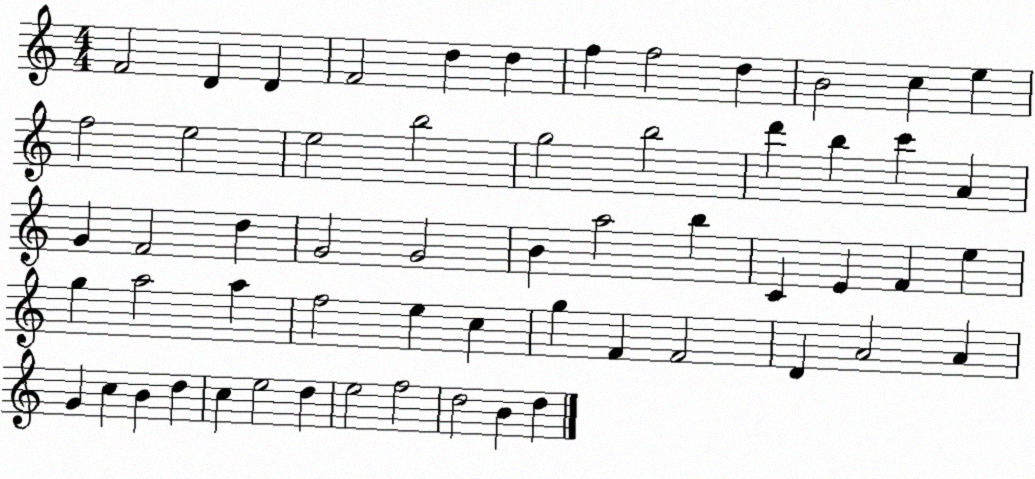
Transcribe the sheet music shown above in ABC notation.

X:1
T:
M:4/4
L:1/8
K:C
F4 D2 D2 | F4 d2 d2 | f2 f4 d2 | B4 c2 e2 |
f4 e4 | e4 b4 | g4 b4 | d'2 b2 c'2 A2 |
G2 F4 d2 | G4 G4 | B2 a4 b2 | C2 E2 F2 e2 |
g2 a4 a2 | f4 e2 c2 | g2 F2 F4 | D2 A4 A2 |
G2 c2 B2 d2 | c2 e4 d2 | e4 f4 | d4 B2 d2 |]